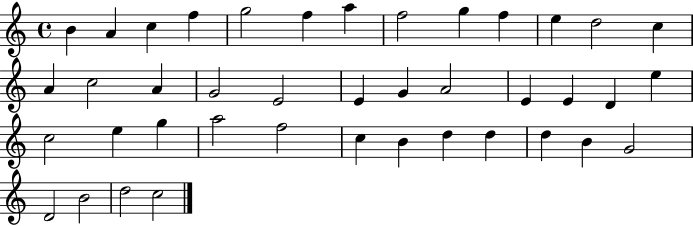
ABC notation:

X:1
T:
M:C
L:1/8
K:C
B2 A2 c2 f2 | g4 f2 a2 | f4 g2 f2 | e2 d4 c2 |
A2 c4 A2 | G4 E4 | E2 G2 A4 | E2 E2 D2 e2 |
c4 e2 g2 | a4 f4 | c2 B2 d2 d2 | d2 B2 G4 |
D4 B4 | d4 c4 |]